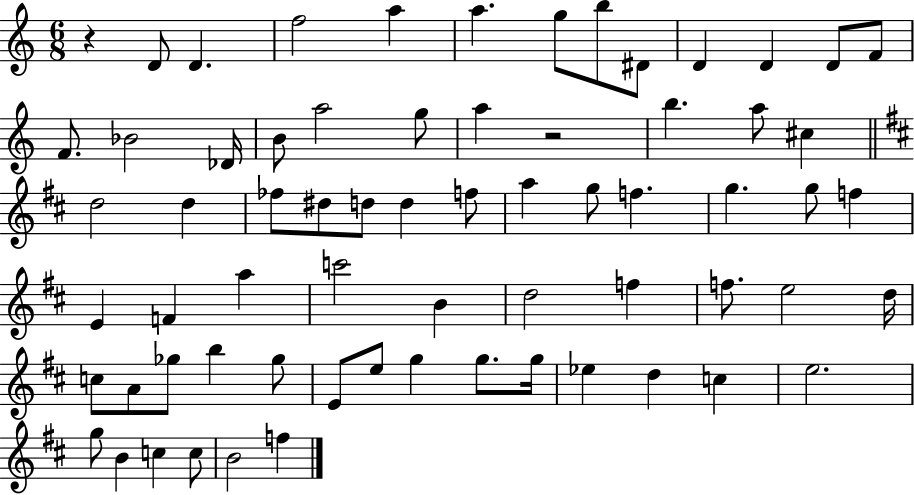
R/q D4/e D4/q. F5/h A5/q A5/q. G5/e B5/e D#4/e D4/q D4/q D4/e F4/e F4/e. Bb4/h Db4/s B4/e A5/h G5/e A5/q R/h B5/q. A5/e C#5/q D5/h D5/q Fb5/e D#5/e D5/e D5/q F5/e A5/q G5/e F5/q. G5/q. G5/e F5/q E4/q F4/q A5/q C6/h B4/q D5/h F5/q F5/e. E5/h D5/s C5/e A4/e Gb5/e B5/q Gb5/e E4/e E5/e G5/q G5/e. G5/s Eb5/q D5/q C5/q E5/h. G5/e B4/q C5/q C5/e B4/h F5/q